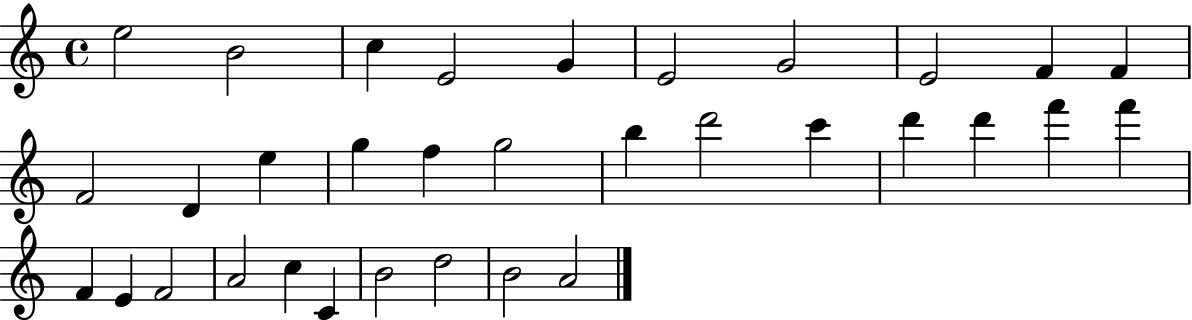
X:1
T:
M:C
L:1/8
K:C
e4 B4 | c2 E4 G2 | E4 G4 | E4 F2 F2 |
F4 D2 e2 | g2 f2 g4 | b2 d'4 c'2 | d'2 d'2 f'2 f'2 |
F2 E2 F4 | A4 c2 C2 | B4 d4 | B4 A4 |]